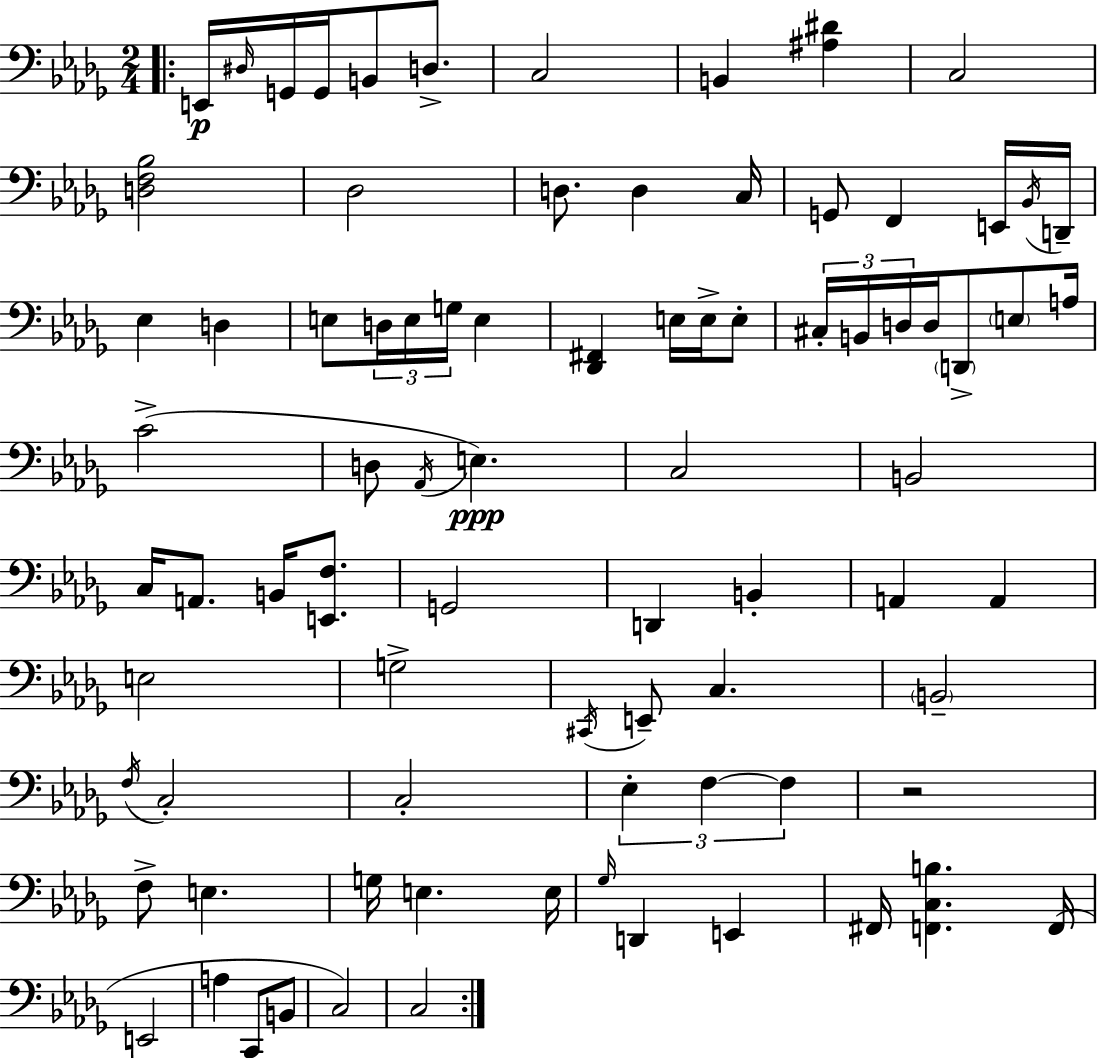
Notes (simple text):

E2/s {D#3/s} G2/s G2/s B2/e D3/e. C3/h B2/q [A#3,D#4]/q C3/h [D3,F3,Bb3]/h Db3/h D3/e. D3/q C3/s G2/e F2/q E2/s {Bb2/s} D2/s Eb3/q D3/q E3/e 3(D3/s E3/s G3/s) E3/q [Db2,F#2]/q E3/s E3/s E3/e 3(C#3/s B2/s D3/s) D3/s D2/e E3/e A3/s C4/h D3/e {Ab2/s} E3/q. C3/h B2/h C3/s A2/e. B2/s [E2,F3]/e. G2/h D2/q B2/q A2/q A2/q E3/h G3/h {C#2/s} E2/e C3/q. B2/h {F3/s} C3/h C3/h 3(Eb3/q F3/q F3/q) R/h F3/e E3/q. G3/s E3/q. E3/s {Gb3/s} D2/q E2/q F#2/s [F2,C3,B3]/q. F2/s E2/h A3/q C2/e B2/e C3/h C3/h